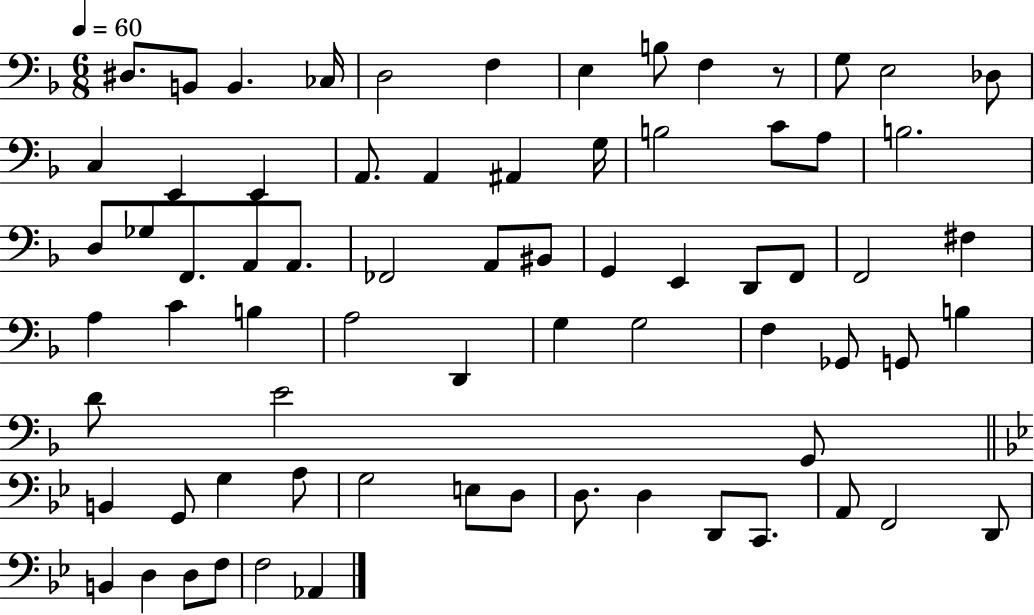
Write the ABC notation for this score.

X:1
T:
M:6/8
L:1/8
Q:1/4=60
K:F clef=bass
^D,3/2 =B,, =B,,3 _C,/2 | D,4 F,2 | E,2 =B, F,2 z | G, E,4 _D, |
C,2 E,,2 E,,2 | A,,3/2 A,,2 ^A,,2 G,/2 | =B,4 C A, | =B,6 |
D, _G, F,,3/2 A,, A,,3/2 | _F,,4 A,, ^B,, | G,,2 E,,2 D,, F,, | F,,4 ^F,2 |
A,2 C2 =B,2 | A,4 D,,2 | G,2 G,4 | F,2 _G,, =G,, =B,2 |
D E4 G,, ||
K:Bb clef=bass
=B,,2 G,, G,2 A, | G,4 =E, D, | D,3/2 D,2 D,, C,,3/2 | A,, F,,4 D,, |
=B,,2 D,2 D, F, | F,4 _A,,2 |]